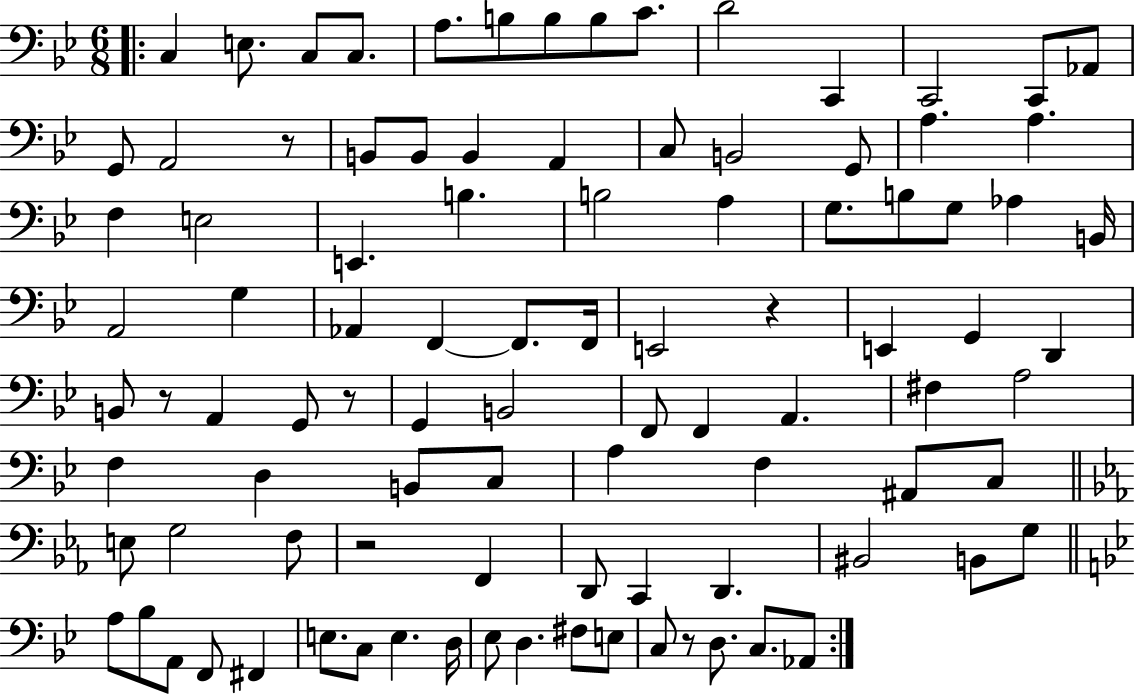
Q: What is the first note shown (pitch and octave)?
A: C3